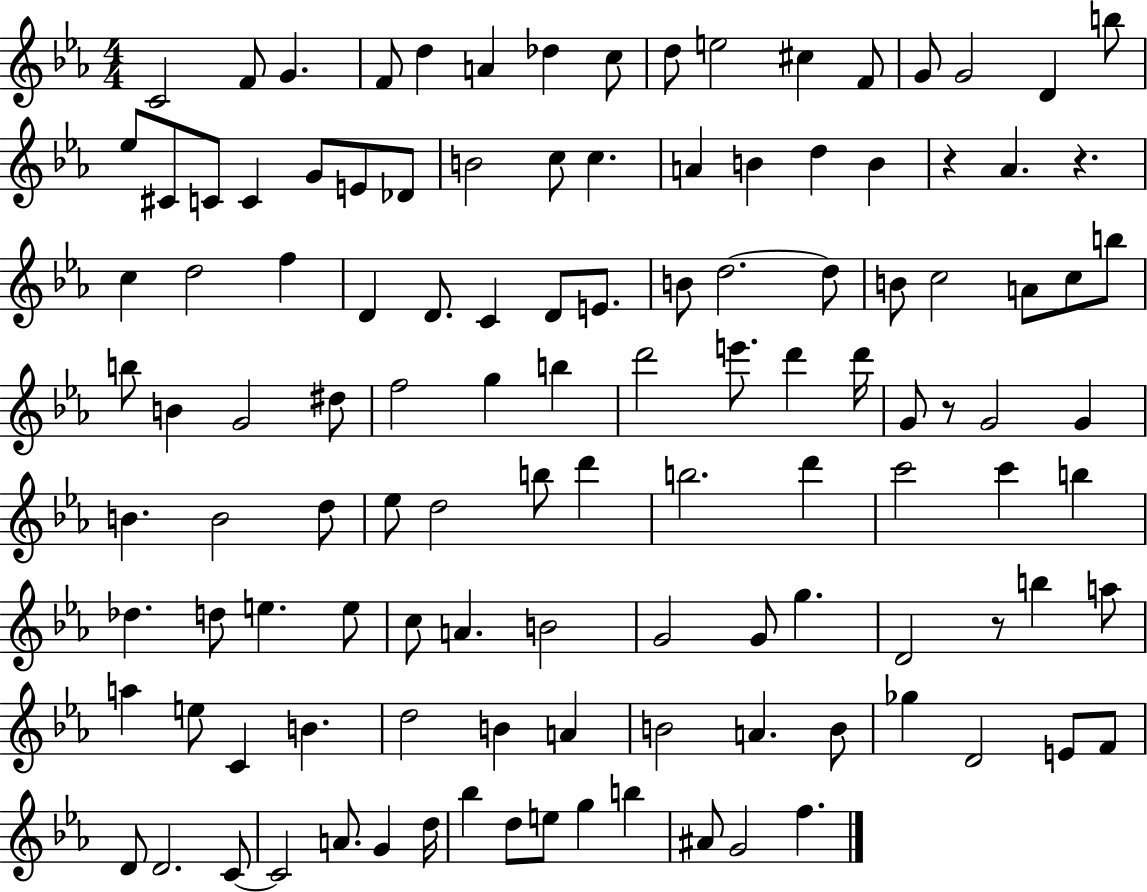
X:1
T:
M:4/4
L:1/8
K:Eb
C4 F G3 | F d2 =A2 _d2 c | d =e4 ^c2 F | G G4 D2 =b |
e ^C =C =C2 G =E _D | =B4 c c3 | =A2 =B2 d2 =B2 | z2 A3 z3 |
c2 d4 f2 | D2 D3/2 C2 D =E3/2 | =B d6- d | =B c4 =A c =b |
=b =B2 G4 ^d | f4 g2 =b2 | d'4 =e'3/2 d'2 d'/2 | G z G4 G2 |
=B3 =B4 d | e d4 =b d'2 | =b6 d'2 | c'4 c'2 =b2 |
_d3 =d =e3 =e | c =A3 =B4 | G4 G g3 | D4 z =b2 =a |
=a2 =e C2 =B3 | d4 =B2 =A2 | =B4 =A3 =B | _g2 D4 =E F |
D D6 C- | C4 =A3/2 G2 d/2 | b2 d =e g2 =b2 | ^A G4 f3 |]